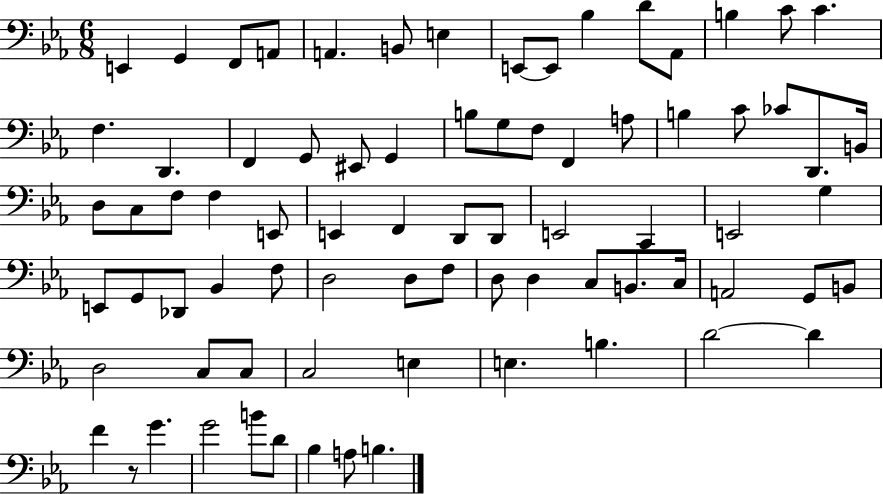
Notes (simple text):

E2/q G2/q F2/e A2/e A2/q. B2/e E3/q E2/e E2/e Bb3/q D4/e Ab2/e B3/q C4/e C4/q. F3/q. D2/q. F2/q G2/e E#2/e G2/q B3/e G3/e F3/e F2/q A3/e B3/q C4/e Cb4/e D2/e. B2/s D3/e C3/e F3/e F3/q E2/e E2/q F2/q D2/e D2/e E2/h C2/q E2/h G3/q E2/e G2/e Db2/e Bb2/q F3/e D3/h D3/e F3/e D3/e D3/q C3/e B2/e. C3/s A2/h G2/e B2/e D3/h C3/e C3/e C3/h E3/q E3/q. B3/q. D4/h D4/q F4/q R/e G4/q. G4/h B4/e D4/e Bb3/q A3/e B3/q.